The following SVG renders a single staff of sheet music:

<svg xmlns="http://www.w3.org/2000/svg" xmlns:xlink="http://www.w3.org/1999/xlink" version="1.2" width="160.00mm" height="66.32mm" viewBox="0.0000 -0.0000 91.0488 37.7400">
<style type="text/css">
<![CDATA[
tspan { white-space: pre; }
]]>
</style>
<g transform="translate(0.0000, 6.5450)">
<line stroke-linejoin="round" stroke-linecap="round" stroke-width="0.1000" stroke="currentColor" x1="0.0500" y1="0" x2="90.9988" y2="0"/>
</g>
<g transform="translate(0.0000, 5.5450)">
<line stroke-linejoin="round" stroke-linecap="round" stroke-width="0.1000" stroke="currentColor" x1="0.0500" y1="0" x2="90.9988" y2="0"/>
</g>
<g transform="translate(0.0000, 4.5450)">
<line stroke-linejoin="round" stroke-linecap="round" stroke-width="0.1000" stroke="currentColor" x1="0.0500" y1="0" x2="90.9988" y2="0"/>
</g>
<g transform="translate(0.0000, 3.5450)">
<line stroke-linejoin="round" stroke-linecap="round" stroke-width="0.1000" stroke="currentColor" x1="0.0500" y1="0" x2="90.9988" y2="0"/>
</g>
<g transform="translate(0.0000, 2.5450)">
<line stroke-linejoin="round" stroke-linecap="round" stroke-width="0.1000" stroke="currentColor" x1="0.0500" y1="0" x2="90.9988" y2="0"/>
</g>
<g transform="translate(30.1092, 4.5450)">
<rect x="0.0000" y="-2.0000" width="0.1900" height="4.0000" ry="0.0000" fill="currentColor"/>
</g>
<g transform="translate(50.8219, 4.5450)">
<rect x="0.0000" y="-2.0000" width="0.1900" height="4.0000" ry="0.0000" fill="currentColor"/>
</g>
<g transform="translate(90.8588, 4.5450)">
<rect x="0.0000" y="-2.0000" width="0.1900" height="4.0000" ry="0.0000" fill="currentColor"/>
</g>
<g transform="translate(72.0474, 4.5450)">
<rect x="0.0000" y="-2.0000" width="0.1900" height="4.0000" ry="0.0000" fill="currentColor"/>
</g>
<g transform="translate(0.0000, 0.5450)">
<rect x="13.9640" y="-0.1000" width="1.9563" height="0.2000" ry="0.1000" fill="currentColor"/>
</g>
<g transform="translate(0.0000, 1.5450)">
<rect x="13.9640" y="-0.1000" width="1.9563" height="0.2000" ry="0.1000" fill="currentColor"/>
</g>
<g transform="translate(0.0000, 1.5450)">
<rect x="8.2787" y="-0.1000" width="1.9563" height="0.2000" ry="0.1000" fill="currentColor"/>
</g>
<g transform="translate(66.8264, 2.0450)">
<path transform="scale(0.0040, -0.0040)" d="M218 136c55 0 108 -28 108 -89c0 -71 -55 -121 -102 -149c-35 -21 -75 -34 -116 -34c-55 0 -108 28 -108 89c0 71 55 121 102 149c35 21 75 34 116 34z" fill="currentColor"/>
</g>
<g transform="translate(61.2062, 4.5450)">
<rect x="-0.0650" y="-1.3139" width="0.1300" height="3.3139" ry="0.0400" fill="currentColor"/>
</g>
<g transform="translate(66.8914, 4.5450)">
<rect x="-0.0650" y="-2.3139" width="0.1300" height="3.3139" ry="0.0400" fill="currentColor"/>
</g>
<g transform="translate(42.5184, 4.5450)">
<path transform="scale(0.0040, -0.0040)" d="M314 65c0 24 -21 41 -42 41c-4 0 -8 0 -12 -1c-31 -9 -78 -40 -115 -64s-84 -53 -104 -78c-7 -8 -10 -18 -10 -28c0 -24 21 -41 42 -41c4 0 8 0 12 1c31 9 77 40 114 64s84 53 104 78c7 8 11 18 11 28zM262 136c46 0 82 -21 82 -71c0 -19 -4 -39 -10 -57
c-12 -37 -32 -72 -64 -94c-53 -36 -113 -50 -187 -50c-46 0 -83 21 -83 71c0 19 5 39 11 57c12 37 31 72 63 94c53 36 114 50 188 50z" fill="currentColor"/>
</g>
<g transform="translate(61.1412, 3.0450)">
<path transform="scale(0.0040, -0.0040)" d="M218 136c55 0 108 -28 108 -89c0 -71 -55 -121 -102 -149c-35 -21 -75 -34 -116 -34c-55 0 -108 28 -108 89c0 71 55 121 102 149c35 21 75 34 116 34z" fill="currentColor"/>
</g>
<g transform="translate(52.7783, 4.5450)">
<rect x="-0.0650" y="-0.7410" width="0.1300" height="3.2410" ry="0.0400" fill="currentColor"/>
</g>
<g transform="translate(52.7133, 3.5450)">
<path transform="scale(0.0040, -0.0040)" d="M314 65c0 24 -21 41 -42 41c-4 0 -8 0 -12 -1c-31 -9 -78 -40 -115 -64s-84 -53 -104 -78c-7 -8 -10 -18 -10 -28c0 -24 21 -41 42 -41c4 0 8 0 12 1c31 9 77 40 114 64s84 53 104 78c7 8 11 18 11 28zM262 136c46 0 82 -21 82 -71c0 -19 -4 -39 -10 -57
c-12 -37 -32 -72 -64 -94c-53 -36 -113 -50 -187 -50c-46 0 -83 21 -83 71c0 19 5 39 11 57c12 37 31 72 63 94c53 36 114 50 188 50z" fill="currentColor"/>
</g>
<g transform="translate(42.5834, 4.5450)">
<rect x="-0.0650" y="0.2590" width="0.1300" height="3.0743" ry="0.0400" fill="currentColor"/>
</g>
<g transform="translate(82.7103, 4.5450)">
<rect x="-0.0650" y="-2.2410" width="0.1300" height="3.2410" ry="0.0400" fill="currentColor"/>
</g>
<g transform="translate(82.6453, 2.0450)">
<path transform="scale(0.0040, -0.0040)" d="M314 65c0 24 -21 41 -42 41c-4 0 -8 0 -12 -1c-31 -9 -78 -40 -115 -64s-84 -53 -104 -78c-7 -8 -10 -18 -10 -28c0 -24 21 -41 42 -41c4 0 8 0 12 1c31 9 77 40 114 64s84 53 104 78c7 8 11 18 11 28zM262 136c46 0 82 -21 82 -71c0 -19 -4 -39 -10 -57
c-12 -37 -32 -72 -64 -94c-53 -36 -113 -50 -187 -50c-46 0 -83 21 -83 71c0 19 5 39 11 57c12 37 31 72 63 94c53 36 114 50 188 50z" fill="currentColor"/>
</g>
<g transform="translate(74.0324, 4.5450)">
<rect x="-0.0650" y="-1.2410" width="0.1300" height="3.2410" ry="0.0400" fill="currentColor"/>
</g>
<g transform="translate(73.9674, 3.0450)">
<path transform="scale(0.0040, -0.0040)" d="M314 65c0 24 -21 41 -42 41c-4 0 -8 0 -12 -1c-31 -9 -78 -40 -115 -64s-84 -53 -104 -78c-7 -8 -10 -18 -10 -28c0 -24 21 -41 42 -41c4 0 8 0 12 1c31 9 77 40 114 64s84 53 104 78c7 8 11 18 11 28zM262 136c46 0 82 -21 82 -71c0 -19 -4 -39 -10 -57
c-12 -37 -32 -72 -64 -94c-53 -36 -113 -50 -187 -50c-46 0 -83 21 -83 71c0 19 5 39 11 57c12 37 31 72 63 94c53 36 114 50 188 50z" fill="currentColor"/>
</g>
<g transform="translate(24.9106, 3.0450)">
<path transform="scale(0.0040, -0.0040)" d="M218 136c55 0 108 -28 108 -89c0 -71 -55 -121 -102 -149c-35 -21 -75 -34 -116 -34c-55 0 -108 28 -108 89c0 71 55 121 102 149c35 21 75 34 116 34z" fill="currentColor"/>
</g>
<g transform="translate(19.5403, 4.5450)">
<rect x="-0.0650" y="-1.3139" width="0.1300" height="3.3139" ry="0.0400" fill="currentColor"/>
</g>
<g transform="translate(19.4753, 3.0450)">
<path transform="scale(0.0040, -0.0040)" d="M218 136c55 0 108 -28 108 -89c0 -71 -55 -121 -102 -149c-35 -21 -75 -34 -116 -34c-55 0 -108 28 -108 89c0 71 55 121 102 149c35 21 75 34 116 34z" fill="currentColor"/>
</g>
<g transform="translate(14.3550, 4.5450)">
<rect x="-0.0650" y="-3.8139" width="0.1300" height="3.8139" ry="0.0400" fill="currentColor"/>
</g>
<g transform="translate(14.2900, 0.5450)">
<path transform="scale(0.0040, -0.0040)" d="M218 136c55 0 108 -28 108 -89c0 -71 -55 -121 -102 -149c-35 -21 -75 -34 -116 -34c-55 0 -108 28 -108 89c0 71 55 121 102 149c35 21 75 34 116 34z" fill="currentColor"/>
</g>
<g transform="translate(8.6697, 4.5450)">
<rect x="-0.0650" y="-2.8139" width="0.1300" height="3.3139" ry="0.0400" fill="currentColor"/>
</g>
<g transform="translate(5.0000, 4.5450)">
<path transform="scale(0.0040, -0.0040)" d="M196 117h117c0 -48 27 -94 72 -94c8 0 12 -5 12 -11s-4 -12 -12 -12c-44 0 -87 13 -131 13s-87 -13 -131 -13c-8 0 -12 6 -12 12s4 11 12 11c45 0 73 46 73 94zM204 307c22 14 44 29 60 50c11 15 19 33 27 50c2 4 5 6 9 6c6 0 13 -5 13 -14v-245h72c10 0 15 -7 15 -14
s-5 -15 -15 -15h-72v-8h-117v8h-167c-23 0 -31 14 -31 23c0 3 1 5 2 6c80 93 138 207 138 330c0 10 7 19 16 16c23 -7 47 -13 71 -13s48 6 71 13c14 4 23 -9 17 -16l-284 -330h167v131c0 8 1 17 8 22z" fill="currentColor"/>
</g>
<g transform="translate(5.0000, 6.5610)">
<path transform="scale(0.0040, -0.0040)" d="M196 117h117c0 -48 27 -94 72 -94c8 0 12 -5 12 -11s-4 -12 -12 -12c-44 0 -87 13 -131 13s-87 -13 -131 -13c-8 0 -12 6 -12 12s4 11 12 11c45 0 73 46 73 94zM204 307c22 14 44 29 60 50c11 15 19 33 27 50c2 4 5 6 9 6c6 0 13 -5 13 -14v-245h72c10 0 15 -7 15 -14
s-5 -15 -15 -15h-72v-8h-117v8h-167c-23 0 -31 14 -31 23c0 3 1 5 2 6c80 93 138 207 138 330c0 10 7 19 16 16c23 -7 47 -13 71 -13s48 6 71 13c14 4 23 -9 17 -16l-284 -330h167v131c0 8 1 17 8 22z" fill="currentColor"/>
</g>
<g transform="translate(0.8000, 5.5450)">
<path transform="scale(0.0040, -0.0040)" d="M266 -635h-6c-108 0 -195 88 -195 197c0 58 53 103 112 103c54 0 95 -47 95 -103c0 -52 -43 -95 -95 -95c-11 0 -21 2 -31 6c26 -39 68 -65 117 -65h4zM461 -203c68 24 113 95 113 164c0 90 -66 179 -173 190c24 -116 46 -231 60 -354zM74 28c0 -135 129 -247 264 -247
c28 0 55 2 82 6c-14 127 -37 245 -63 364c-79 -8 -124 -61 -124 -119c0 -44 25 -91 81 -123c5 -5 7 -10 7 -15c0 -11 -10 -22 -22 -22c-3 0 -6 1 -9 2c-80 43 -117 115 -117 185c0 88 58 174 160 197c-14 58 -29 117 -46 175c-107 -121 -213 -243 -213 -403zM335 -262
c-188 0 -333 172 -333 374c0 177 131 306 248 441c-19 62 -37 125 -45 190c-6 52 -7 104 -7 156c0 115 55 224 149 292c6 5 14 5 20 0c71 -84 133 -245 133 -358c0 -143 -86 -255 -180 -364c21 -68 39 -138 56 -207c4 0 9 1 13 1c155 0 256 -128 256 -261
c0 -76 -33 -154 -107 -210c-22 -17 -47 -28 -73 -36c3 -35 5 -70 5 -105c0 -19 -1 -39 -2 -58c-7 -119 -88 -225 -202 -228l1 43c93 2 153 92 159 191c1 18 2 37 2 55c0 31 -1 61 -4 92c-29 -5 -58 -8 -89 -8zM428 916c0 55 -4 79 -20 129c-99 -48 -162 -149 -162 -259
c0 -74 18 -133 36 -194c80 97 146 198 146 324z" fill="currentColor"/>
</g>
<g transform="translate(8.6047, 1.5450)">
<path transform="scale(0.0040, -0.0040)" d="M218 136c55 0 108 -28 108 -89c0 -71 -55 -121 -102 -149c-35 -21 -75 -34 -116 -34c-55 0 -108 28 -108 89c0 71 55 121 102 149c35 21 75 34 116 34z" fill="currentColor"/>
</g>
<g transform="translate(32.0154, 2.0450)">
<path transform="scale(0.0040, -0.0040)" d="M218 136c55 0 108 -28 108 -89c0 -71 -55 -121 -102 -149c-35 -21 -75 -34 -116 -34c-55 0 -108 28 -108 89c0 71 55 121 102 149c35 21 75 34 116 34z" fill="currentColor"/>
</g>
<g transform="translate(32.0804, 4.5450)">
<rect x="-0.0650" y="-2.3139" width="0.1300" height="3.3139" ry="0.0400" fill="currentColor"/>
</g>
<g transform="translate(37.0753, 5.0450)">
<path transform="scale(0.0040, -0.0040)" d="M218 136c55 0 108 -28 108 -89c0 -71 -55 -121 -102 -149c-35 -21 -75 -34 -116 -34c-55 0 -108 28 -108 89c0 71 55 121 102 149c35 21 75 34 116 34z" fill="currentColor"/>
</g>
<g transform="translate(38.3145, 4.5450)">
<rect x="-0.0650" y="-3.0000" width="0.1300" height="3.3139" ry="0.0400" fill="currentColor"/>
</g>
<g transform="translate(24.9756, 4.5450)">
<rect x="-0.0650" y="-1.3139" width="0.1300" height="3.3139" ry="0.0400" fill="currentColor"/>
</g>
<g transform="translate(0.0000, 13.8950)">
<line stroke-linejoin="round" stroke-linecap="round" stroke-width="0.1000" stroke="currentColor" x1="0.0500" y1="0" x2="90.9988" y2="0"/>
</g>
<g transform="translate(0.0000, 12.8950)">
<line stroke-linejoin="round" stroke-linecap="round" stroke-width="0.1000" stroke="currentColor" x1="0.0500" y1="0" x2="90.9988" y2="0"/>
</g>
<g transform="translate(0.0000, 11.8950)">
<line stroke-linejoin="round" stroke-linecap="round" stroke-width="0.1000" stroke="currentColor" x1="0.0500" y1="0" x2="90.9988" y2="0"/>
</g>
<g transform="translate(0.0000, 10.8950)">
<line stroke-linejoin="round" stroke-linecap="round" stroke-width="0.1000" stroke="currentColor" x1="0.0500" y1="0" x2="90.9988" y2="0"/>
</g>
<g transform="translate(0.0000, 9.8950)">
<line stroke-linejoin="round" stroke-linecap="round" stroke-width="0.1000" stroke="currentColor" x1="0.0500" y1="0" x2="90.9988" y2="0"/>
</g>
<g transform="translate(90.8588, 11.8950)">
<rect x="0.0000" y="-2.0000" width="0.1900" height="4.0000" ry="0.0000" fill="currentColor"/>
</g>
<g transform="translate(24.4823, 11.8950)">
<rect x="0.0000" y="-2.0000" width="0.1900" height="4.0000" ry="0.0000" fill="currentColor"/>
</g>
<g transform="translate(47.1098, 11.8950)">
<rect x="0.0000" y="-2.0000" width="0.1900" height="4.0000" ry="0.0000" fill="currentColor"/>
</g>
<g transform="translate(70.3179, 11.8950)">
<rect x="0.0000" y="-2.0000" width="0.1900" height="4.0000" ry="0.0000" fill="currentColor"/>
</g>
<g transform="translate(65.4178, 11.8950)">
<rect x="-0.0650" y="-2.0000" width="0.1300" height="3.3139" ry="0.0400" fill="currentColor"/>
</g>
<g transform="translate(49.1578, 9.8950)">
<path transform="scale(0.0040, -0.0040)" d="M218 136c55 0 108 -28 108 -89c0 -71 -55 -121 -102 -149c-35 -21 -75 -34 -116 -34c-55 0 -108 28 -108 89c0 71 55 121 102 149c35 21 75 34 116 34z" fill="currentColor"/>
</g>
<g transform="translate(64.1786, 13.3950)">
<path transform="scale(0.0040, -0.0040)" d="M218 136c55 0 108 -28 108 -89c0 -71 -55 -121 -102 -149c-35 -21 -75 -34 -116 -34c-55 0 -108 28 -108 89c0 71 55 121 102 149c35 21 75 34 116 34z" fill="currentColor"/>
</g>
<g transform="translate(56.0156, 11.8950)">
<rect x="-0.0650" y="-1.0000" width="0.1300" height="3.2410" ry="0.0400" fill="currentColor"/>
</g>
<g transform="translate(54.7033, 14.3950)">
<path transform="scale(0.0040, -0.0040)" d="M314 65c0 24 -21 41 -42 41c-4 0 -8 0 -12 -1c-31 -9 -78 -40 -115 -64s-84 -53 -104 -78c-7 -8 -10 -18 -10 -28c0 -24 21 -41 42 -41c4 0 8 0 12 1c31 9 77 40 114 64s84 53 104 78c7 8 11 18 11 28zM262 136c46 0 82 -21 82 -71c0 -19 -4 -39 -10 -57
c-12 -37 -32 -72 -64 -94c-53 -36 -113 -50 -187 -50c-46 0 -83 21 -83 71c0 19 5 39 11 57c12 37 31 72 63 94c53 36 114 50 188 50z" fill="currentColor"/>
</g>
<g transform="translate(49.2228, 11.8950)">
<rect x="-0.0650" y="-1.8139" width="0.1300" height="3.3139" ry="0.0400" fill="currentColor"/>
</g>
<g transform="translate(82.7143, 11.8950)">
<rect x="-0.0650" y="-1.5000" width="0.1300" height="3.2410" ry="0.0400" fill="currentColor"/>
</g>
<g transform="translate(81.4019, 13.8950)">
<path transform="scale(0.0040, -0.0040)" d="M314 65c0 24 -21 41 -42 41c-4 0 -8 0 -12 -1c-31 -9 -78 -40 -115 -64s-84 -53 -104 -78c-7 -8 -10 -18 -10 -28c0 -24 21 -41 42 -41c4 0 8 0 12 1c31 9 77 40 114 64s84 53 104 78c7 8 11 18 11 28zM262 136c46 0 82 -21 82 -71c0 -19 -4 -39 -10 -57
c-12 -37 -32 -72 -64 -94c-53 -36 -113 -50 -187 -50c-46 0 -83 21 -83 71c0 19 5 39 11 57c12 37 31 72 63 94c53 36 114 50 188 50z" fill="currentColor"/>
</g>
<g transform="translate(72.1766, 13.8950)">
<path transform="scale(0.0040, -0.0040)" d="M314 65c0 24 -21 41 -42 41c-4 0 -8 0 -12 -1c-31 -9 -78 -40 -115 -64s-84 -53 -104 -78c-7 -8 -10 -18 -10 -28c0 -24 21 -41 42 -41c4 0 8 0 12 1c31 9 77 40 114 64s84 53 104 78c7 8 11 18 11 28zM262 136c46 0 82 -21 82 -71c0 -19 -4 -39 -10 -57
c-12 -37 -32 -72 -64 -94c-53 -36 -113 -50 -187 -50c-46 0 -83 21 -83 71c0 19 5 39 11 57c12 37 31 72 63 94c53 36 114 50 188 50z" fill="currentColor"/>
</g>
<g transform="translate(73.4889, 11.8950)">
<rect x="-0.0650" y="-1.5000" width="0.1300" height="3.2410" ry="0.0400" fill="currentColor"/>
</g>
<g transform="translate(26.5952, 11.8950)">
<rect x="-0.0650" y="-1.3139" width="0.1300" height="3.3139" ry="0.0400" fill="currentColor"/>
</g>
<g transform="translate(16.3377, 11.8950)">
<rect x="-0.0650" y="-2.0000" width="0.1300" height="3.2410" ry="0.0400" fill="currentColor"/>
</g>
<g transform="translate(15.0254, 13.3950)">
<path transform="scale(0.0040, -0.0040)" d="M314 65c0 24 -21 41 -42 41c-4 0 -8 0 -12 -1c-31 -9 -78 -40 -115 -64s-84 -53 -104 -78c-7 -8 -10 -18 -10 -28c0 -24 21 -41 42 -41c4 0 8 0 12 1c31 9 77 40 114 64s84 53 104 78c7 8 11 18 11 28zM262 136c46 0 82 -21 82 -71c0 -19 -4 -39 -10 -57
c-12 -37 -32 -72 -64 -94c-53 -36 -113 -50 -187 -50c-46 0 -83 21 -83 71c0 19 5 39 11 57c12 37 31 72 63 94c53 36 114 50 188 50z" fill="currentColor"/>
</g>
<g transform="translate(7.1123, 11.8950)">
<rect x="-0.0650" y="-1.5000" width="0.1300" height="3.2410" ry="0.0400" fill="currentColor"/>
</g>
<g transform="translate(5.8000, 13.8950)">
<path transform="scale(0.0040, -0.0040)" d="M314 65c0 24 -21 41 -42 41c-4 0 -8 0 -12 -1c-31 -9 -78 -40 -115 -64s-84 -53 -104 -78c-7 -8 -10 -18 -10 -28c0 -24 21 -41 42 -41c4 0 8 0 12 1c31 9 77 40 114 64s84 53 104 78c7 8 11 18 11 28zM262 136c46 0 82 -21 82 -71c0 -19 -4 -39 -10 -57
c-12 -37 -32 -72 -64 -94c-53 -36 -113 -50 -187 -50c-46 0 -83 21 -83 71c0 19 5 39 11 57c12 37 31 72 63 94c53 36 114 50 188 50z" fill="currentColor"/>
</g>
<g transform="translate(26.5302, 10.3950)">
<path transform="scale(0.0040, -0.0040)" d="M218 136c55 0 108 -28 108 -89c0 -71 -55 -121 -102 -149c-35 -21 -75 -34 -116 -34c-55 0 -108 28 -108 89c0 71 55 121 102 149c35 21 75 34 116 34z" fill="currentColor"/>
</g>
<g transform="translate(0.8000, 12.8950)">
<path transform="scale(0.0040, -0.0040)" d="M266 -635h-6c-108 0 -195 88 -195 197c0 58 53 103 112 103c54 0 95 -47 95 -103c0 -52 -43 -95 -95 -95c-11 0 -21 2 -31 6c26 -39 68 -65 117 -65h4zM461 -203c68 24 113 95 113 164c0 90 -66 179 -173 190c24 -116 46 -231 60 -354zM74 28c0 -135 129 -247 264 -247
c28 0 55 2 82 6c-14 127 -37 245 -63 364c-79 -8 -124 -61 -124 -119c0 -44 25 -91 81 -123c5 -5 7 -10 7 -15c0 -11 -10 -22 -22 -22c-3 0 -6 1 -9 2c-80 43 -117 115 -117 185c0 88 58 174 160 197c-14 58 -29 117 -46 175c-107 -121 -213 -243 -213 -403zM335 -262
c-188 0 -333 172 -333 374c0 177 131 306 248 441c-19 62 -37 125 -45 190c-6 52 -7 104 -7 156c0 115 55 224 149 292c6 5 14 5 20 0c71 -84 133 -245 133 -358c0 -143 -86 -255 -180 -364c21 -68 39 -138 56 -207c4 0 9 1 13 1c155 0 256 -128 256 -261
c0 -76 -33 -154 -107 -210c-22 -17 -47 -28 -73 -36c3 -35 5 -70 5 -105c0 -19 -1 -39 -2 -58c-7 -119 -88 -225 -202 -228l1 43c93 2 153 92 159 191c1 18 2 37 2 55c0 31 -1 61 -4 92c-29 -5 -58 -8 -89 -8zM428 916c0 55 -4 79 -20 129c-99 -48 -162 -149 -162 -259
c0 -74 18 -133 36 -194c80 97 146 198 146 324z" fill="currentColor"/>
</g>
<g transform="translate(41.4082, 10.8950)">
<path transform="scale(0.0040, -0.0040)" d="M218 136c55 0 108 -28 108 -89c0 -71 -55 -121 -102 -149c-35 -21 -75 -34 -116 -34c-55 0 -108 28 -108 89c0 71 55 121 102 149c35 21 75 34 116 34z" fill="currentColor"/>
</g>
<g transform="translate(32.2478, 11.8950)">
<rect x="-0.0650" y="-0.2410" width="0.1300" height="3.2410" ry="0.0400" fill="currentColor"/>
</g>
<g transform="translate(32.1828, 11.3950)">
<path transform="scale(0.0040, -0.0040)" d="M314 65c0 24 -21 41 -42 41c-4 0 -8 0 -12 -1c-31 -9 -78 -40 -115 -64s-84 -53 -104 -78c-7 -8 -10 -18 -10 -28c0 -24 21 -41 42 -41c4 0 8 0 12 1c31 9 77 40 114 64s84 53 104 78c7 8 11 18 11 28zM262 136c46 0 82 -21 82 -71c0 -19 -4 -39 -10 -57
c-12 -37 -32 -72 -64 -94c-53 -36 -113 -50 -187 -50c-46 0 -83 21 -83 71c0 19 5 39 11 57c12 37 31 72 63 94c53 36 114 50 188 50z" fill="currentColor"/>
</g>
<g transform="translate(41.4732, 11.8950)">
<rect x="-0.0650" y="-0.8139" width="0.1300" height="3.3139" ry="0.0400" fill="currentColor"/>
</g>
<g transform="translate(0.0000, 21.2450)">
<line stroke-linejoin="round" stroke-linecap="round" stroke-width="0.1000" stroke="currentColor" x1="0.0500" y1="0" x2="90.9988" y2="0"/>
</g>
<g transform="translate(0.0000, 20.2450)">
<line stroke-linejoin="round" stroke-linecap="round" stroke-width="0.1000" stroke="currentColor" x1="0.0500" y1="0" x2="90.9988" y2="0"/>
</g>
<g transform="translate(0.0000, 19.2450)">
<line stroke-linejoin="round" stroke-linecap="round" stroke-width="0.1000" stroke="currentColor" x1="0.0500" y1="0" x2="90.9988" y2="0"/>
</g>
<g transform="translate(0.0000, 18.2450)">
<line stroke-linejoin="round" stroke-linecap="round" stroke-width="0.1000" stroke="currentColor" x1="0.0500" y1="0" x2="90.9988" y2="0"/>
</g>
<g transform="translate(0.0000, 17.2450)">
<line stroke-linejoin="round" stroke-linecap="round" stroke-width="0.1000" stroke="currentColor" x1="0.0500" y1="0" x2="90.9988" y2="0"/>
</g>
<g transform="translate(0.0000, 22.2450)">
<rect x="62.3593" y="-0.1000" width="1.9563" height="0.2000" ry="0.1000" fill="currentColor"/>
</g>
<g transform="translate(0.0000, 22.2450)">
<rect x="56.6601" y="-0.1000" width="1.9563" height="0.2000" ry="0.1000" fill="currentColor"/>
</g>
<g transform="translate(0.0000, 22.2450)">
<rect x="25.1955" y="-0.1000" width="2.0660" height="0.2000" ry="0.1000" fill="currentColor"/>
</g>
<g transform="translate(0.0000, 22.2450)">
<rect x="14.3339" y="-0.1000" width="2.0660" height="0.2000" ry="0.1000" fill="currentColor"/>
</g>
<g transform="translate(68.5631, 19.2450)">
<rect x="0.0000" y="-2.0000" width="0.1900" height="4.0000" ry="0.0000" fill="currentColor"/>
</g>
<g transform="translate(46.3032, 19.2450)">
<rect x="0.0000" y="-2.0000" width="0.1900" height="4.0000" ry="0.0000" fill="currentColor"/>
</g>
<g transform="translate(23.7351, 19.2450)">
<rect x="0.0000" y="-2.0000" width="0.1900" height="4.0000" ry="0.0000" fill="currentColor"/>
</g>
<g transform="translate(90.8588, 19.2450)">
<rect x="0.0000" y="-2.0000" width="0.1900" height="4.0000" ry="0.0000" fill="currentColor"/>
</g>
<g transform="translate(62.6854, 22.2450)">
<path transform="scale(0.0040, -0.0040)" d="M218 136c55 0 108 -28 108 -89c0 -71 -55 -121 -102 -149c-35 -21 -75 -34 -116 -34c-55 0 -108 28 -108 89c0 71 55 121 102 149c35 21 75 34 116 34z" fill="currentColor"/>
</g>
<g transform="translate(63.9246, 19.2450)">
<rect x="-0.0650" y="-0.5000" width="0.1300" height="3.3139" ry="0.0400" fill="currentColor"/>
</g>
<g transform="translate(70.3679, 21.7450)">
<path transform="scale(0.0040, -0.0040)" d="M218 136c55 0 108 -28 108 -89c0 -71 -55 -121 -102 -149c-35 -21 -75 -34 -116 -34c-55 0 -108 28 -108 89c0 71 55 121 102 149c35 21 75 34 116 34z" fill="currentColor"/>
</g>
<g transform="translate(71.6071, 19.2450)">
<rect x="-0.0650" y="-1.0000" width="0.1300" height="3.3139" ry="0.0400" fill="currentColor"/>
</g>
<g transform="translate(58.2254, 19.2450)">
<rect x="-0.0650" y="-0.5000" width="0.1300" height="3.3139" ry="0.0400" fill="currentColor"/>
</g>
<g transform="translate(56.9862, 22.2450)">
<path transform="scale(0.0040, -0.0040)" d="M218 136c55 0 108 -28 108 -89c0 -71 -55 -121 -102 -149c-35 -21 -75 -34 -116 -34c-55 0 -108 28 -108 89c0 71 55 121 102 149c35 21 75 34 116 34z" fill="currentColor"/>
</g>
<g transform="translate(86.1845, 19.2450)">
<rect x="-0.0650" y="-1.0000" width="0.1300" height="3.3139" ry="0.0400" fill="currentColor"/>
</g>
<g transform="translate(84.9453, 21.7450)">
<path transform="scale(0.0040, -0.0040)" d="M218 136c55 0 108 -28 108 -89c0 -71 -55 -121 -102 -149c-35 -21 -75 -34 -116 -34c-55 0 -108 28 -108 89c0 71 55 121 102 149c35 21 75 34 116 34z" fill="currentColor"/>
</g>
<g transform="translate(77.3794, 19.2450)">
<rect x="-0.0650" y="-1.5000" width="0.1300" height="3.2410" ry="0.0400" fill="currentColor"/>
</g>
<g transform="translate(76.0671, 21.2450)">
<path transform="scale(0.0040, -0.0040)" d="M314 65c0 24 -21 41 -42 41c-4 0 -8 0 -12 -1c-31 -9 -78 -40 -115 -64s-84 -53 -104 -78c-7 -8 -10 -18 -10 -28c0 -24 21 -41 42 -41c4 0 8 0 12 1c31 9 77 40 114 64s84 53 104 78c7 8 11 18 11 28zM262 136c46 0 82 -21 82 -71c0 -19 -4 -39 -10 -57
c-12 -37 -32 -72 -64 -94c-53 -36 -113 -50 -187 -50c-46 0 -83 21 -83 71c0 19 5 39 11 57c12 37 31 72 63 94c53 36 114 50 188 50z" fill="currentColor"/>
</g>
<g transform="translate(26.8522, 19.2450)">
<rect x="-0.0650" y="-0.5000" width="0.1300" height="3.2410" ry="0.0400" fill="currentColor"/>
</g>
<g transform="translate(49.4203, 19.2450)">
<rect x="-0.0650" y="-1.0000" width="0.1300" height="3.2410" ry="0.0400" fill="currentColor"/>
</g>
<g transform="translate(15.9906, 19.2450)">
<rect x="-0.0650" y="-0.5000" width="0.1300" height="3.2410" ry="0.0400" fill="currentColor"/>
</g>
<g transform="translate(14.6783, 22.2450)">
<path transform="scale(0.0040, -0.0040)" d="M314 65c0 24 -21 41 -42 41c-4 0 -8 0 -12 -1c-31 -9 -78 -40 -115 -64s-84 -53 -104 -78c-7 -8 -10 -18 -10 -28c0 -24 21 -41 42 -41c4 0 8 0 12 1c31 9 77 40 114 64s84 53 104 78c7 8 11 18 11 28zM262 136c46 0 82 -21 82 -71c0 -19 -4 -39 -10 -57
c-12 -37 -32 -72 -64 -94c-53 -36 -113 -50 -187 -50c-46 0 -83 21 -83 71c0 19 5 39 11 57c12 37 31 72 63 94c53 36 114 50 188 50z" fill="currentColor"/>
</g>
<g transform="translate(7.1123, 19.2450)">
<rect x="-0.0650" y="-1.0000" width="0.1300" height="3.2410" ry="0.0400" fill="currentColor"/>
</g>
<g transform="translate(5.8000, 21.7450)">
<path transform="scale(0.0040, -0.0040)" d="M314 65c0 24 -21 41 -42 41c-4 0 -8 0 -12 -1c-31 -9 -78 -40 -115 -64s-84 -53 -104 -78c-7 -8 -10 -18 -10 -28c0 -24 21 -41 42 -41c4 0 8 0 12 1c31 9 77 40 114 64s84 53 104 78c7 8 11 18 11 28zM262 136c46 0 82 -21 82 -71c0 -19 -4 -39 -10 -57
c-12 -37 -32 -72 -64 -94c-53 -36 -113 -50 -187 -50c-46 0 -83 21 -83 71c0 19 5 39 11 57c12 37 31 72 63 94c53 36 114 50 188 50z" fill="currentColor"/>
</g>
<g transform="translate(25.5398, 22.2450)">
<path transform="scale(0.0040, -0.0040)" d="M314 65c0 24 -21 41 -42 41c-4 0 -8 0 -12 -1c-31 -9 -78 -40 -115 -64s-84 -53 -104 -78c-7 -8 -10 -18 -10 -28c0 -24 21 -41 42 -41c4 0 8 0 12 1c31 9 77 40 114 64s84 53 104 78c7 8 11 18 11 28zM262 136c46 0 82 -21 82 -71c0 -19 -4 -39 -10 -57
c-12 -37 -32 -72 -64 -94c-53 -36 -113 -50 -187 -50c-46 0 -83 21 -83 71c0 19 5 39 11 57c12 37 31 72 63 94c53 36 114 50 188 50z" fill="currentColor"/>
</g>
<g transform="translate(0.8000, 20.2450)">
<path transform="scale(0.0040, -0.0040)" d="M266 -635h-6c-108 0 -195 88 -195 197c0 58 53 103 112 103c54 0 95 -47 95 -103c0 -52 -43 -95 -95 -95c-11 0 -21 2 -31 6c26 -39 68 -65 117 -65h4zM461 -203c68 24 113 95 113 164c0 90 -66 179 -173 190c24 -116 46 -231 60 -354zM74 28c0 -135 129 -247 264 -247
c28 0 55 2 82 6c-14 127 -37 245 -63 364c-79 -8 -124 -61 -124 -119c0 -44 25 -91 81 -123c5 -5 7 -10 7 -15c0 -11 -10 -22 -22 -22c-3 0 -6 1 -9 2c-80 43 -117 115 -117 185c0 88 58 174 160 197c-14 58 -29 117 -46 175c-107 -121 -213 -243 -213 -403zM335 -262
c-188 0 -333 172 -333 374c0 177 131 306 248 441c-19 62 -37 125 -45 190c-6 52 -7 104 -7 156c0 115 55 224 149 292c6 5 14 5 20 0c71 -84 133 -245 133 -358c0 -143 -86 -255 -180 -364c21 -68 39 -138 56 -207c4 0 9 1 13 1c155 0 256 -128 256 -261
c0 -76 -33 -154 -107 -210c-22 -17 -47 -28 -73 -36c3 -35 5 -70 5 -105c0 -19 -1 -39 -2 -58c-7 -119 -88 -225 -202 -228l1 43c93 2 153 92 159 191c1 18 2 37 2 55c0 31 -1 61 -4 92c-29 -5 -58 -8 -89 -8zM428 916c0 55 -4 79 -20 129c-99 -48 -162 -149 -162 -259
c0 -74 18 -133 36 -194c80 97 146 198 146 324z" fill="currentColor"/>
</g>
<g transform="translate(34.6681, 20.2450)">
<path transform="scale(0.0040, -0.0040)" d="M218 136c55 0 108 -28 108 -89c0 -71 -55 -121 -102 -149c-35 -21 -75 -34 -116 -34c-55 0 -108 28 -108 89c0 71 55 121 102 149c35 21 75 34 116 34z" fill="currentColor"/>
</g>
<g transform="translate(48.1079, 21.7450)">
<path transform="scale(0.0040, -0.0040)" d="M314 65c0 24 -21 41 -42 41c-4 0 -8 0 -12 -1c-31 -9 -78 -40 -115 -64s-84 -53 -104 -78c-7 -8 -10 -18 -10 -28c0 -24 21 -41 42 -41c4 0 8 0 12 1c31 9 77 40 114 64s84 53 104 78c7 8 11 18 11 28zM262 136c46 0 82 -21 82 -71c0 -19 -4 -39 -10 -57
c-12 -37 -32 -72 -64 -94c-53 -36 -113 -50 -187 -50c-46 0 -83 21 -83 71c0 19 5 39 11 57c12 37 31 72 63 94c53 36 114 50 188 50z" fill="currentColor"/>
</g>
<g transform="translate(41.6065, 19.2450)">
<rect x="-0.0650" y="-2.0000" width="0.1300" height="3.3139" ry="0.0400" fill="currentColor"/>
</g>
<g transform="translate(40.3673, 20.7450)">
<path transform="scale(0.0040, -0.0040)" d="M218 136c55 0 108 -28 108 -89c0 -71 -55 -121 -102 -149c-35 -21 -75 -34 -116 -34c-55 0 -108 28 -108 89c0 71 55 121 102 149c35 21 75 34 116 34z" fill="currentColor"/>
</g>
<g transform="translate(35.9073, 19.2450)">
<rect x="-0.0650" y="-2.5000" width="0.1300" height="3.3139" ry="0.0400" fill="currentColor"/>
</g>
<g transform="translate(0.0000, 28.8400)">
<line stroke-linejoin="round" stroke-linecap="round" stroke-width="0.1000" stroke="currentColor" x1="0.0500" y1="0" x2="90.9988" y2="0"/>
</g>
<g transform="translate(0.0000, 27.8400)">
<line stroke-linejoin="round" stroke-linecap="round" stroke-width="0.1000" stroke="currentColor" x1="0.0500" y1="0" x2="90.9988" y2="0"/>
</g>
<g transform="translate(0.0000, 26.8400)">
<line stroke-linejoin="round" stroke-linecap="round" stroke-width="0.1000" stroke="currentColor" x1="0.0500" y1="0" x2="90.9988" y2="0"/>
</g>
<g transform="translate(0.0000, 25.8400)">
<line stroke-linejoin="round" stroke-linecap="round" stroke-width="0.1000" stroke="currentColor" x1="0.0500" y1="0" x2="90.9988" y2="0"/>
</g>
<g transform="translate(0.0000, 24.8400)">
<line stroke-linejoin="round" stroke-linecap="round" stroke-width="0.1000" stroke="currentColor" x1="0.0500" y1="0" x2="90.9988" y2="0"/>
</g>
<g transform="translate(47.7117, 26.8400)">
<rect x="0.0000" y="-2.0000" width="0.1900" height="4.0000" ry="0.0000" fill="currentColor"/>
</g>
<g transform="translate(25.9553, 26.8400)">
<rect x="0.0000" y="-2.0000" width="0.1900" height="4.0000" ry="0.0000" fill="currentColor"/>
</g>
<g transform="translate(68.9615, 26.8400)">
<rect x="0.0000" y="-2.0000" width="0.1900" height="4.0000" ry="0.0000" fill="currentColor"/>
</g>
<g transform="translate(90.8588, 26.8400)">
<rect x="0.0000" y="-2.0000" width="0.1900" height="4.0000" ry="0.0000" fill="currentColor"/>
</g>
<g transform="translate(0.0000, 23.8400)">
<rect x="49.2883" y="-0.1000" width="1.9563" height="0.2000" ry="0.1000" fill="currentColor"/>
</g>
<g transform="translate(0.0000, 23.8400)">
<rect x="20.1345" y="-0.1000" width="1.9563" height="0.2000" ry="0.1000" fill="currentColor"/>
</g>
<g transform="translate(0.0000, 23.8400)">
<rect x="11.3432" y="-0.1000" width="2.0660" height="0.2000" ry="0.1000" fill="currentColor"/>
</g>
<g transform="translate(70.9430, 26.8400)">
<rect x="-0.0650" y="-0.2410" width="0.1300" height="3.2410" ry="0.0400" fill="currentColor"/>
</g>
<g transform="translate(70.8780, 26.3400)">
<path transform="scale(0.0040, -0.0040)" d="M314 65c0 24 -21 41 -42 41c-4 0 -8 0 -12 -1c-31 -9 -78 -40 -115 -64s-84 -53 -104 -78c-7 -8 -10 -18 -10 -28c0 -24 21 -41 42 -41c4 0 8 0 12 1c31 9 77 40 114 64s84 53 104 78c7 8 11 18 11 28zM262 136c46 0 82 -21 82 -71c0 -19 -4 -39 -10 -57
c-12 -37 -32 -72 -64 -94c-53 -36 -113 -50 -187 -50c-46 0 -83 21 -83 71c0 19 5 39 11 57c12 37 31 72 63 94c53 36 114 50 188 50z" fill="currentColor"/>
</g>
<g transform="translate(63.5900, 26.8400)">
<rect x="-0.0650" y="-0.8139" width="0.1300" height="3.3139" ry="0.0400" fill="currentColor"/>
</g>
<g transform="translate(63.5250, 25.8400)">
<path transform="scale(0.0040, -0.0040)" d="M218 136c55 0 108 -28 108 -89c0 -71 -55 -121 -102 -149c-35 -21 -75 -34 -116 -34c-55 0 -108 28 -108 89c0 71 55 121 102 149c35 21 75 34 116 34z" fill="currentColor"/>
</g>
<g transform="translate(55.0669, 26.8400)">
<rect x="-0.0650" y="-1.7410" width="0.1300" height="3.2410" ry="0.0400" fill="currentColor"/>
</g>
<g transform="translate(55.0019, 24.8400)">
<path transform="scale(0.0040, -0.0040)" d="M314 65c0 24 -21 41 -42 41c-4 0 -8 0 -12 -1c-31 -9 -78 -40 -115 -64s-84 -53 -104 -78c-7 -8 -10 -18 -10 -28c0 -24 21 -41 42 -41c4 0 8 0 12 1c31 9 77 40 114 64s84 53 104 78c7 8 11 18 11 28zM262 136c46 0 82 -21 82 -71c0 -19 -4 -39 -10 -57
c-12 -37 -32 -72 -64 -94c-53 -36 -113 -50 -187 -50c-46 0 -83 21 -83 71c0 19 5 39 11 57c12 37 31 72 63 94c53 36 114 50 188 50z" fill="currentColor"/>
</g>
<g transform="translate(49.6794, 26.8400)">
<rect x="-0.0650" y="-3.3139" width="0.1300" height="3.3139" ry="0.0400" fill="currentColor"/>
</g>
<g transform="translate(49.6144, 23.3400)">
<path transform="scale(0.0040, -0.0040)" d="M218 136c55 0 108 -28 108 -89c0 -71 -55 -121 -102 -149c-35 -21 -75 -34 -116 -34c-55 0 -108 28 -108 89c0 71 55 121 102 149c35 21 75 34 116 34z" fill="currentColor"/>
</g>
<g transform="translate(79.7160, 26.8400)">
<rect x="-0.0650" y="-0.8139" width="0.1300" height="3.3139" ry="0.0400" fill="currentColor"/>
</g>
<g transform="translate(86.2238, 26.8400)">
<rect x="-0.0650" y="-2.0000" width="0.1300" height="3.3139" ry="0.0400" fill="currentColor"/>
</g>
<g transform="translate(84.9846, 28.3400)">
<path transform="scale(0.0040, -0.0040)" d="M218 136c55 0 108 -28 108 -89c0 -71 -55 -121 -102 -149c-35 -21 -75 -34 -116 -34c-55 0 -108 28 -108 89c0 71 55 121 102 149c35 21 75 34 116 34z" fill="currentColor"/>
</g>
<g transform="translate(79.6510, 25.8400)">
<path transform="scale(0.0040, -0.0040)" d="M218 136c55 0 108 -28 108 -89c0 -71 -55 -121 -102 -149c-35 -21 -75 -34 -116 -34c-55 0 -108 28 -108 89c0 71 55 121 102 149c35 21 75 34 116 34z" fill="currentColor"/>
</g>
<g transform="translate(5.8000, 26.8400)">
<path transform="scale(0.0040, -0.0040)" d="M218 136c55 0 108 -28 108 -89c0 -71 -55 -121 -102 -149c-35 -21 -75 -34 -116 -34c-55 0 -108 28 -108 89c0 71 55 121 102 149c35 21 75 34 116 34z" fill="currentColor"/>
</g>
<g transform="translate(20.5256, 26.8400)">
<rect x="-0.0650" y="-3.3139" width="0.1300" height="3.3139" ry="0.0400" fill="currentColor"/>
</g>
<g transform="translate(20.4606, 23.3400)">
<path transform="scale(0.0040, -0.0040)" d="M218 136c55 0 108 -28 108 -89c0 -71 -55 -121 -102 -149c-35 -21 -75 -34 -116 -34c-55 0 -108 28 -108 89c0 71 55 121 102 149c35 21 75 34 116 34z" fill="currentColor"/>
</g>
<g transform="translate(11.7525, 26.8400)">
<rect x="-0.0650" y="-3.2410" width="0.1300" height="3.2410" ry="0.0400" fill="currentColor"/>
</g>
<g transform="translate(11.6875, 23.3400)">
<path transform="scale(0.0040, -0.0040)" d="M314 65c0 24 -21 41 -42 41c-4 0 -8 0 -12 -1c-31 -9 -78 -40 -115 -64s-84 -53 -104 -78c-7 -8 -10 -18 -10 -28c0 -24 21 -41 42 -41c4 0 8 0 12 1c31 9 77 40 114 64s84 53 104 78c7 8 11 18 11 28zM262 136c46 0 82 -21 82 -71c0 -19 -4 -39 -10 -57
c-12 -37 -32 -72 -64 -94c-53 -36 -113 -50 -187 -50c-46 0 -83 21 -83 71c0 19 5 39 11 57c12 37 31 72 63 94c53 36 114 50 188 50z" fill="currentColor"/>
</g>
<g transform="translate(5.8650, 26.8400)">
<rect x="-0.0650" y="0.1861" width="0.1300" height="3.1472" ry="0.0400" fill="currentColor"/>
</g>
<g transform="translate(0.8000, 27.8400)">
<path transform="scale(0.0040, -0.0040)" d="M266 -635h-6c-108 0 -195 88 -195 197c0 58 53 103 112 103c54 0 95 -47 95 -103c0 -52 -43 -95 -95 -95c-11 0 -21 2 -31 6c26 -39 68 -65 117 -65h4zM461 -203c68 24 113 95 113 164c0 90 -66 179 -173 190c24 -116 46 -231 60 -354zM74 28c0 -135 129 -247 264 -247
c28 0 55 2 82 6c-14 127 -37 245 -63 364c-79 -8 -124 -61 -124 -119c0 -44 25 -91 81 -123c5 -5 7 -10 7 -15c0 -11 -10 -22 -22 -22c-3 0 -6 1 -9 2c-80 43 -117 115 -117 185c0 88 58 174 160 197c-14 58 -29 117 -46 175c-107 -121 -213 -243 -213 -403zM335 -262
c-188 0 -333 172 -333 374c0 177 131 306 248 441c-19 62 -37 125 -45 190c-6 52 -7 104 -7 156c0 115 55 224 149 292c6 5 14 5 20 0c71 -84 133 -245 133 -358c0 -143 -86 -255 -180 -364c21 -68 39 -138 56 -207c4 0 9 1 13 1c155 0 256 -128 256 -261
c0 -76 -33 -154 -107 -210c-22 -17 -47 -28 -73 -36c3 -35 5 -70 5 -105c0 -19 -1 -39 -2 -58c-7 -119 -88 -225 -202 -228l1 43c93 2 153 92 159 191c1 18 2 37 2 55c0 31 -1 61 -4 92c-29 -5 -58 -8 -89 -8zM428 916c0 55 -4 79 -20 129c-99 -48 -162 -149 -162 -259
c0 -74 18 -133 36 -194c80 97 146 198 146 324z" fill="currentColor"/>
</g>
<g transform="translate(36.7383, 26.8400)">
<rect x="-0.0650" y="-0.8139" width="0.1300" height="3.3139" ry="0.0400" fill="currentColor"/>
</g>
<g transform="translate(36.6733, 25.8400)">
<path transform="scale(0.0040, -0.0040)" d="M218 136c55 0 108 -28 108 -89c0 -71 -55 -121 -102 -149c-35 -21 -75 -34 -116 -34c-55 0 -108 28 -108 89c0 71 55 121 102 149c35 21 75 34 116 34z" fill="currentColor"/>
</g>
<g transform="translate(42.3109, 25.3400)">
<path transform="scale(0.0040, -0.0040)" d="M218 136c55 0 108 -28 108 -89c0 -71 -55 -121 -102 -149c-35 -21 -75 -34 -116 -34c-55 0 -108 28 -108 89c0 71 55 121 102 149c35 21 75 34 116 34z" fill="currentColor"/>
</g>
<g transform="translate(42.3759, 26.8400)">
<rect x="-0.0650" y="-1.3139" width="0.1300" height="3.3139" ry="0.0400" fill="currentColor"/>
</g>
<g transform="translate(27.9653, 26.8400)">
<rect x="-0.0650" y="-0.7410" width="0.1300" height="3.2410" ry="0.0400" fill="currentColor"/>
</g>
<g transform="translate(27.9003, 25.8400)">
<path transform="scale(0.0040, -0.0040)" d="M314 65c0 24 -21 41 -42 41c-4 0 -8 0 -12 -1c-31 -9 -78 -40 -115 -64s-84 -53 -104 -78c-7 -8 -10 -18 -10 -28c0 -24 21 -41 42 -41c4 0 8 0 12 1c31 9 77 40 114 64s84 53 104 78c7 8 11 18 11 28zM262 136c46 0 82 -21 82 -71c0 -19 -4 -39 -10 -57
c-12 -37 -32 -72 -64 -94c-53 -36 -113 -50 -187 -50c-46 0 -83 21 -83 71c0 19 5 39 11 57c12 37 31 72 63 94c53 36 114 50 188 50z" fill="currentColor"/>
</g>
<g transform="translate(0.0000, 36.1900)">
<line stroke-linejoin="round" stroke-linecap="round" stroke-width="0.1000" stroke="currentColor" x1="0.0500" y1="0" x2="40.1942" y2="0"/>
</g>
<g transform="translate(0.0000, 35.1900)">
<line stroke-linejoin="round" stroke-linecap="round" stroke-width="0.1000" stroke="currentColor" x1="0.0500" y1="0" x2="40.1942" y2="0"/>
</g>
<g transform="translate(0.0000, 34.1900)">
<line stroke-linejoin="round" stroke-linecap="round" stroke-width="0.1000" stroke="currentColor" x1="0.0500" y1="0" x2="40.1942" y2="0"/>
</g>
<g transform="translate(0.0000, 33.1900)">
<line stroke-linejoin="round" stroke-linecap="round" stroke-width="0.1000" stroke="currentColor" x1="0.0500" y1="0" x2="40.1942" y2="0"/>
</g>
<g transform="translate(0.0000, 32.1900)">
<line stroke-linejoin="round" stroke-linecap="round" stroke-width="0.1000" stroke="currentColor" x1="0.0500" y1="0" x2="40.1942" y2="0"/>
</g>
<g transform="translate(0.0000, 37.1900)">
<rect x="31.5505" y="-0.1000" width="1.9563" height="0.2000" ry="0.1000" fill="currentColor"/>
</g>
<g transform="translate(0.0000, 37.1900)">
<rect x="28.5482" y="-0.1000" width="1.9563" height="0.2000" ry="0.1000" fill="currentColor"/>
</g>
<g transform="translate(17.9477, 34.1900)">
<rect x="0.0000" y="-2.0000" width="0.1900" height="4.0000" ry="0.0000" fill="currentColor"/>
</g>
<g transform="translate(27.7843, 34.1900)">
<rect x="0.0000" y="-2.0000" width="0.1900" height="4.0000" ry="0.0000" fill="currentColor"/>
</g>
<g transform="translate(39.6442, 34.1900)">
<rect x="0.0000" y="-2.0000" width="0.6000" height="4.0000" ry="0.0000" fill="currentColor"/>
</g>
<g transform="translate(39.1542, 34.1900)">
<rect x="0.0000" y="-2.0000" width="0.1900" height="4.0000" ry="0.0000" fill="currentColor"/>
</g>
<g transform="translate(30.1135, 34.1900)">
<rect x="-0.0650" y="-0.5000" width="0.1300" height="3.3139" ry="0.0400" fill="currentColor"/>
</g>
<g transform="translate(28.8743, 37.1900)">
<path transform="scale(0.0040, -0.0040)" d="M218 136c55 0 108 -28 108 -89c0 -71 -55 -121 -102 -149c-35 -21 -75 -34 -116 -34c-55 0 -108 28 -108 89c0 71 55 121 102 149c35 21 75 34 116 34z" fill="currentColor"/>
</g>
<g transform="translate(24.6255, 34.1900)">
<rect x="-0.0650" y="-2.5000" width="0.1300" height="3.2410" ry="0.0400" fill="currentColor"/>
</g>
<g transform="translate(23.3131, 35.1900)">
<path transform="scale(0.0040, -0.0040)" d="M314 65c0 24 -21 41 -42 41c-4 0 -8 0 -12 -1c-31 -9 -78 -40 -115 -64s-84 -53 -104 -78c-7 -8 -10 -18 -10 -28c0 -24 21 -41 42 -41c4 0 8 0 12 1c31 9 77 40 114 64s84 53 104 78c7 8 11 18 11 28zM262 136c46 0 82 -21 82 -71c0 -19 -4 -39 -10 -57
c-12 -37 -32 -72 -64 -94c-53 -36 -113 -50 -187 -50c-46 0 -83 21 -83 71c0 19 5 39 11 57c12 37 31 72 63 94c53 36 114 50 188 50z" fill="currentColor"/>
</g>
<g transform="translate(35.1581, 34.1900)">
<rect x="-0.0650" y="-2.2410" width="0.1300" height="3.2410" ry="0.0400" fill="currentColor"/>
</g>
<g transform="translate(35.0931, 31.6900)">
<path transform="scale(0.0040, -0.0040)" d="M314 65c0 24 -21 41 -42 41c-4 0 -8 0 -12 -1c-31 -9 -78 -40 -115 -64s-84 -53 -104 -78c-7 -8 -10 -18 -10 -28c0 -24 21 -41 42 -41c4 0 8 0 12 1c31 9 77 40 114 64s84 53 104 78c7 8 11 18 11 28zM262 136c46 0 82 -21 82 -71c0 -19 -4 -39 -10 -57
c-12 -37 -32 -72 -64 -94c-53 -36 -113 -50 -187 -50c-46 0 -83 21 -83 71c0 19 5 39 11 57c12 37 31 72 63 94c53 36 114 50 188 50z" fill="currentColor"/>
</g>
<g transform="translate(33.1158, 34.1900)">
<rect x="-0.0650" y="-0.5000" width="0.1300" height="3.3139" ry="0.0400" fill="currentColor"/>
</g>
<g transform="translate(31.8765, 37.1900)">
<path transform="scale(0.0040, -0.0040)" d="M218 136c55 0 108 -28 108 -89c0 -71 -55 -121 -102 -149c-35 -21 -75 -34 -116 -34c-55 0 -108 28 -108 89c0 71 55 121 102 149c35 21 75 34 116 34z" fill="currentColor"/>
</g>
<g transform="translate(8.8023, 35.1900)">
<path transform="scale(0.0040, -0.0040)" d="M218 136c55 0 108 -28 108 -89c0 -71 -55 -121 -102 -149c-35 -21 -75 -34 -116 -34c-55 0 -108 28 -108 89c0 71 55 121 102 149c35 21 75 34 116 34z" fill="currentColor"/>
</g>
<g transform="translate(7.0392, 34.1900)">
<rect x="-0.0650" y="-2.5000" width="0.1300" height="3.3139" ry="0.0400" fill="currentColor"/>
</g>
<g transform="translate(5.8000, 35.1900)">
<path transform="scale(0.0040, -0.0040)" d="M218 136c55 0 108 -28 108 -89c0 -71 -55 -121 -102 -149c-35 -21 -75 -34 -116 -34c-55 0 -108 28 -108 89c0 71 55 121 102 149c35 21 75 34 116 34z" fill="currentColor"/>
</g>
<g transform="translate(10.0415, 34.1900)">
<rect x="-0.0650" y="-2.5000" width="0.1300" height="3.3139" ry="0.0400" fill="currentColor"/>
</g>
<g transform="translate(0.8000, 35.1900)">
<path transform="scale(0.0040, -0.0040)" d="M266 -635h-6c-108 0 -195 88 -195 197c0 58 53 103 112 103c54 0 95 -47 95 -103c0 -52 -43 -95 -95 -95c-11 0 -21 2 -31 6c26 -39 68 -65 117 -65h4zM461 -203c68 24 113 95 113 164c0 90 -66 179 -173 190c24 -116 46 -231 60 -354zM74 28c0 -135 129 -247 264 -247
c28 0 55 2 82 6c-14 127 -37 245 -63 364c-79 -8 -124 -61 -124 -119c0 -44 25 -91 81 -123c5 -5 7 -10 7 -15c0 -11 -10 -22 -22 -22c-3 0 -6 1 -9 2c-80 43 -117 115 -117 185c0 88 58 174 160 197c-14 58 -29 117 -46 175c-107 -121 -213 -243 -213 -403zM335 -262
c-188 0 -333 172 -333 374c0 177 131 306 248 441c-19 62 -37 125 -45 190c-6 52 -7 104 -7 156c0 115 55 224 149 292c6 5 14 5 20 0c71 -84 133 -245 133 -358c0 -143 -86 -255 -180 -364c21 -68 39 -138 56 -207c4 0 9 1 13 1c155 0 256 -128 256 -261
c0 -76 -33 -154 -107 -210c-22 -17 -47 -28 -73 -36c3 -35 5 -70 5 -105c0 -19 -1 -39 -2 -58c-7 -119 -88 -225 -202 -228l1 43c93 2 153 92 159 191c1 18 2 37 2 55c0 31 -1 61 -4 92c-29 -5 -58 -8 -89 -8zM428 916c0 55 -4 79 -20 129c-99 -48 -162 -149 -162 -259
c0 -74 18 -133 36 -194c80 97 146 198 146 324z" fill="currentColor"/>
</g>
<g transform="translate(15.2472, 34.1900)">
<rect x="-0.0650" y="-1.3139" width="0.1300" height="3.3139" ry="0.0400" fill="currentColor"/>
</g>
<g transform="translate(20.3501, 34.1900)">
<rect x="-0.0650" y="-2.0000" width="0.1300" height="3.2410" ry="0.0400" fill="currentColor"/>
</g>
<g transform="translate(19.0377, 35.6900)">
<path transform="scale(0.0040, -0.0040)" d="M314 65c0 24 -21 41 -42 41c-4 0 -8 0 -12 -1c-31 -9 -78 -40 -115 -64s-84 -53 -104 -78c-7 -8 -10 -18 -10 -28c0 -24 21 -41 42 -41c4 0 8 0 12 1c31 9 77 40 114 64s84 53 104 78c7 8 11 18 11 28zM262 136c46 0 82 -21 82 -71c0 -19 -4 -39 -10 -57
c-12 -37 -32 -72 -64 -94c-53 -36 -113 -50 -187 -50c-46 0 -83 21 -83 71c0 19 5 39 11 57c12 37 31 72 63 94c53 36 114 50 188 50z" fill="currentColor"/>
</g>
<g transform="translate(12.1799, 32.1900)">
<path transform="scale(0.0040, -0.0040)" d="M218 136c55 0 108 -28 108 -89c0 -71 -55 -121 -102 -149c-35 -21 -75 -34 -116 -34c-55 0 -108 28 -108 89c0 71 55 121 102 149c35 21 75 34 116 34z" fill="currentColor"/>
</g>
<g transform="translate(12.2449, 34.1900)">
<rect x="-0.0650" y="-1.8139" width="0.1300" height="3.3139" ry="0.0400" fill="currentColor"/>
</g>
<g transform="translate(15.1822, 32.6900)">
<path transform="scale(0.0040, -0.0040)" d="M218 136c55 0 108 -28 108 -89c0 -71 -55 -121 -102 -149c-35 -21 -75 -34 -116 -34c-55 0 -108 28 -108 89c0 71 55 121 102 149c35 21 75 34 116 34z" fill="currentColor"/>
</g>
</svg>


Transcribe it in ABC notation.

X:1
T:
M:4/4
L:1/8
K:C
a2 c'2 e2 e2 | g2 A2 B4 | d4 e2 g2 | e4 g4 |
E4 F4 | e2 c4 d2 | f2 D4 F2 | E4 E4 |
D4 C4 | C4 G2 F2 | D4 C2 C2 | D2 E4 D2 |
B2 b4 b2 | d4 d2 e2 | b2 f4 d2 | c4 d2 F2 |
G2 G2 f2 e2 | F4 G4 | C2 C2 g4 |]